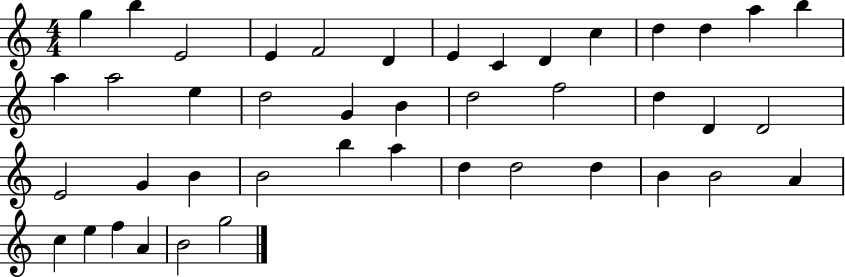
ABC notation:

X:1
T:
M:4/4
L:1/8
K:C
g2 b2 E4 | E2 F4 D2 | E2 C2 D2 c2 | d2 d2 a2 b2 |
a2 a4 e2 | d4 G2 B2 | d4 f4 | d2 D2 D4 |
E4 G2 B2 | B4 b2 a2 | d2 d4 d2 | B2 B4 A2 |
c2 e2 f2 A2 | B4 g4 |]